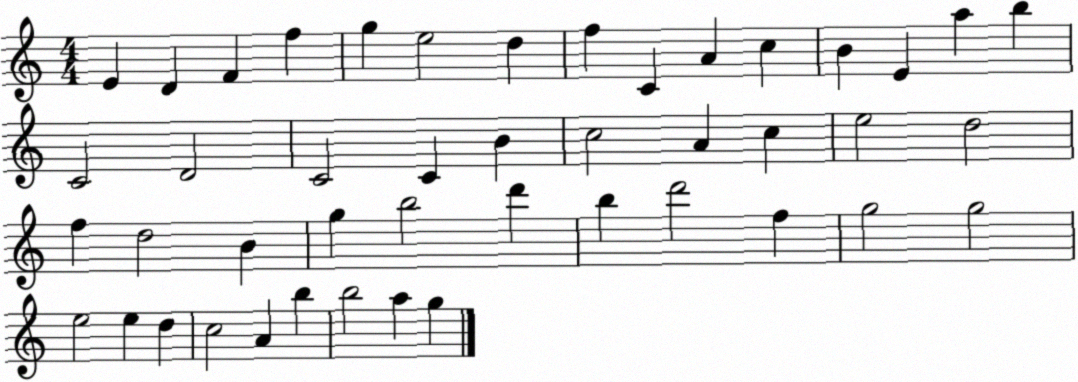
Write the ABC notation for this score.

X:1
T:
M:4/4
L:1/8
K:C
E2 D2 F2 f2 | g2 e4 d2 | f2 C2 A2 c2 | B2 E2 a2 b2 |
C4 D4 | C4 C2 B2 | c4 A2 c2 | e4 d4 |
f2 d4 B2 | g2 b4 d'2 | b2 d'4 f2 | g4 g4 |
e4 e2 d2 | c4 A2 b2 | b4 a2 g2 |]